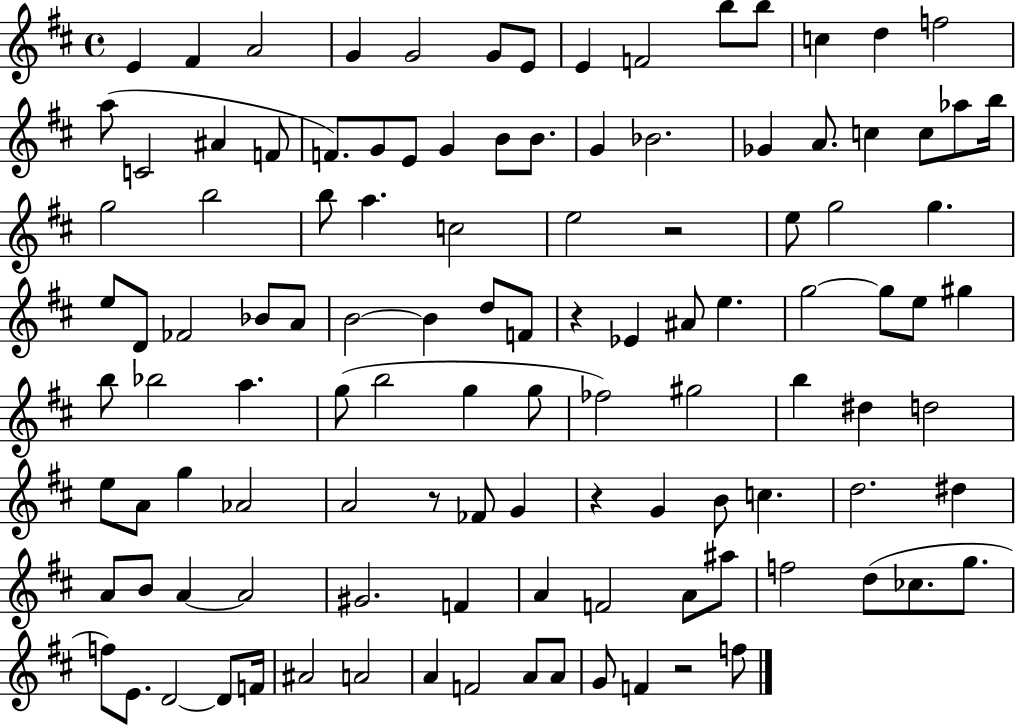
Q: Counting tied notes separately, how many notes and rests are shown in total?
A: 114